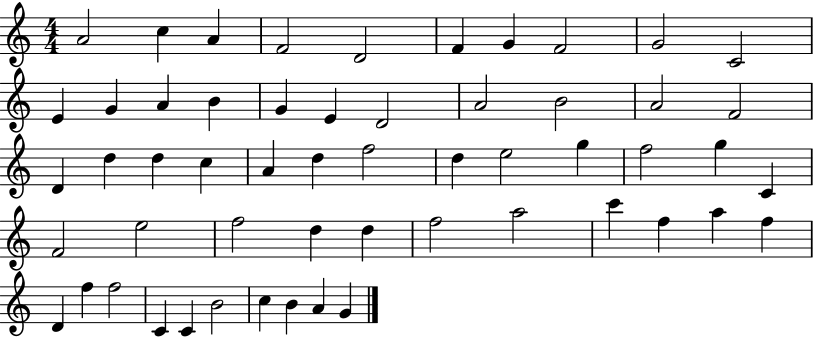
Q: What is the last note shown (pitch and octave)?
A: G4